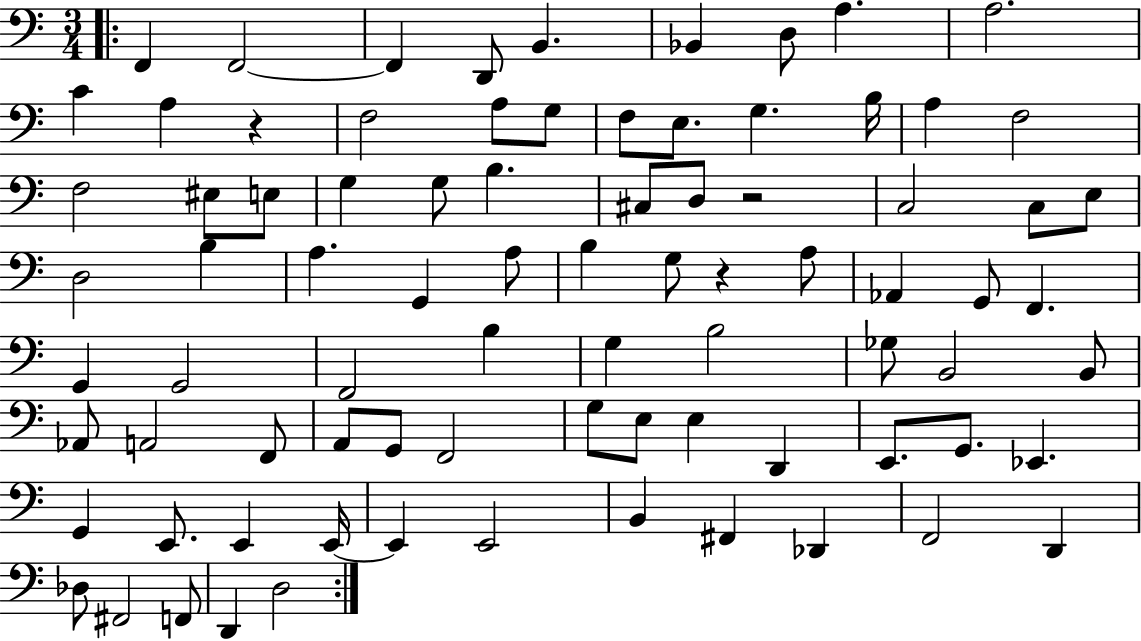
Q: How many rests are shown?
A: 3